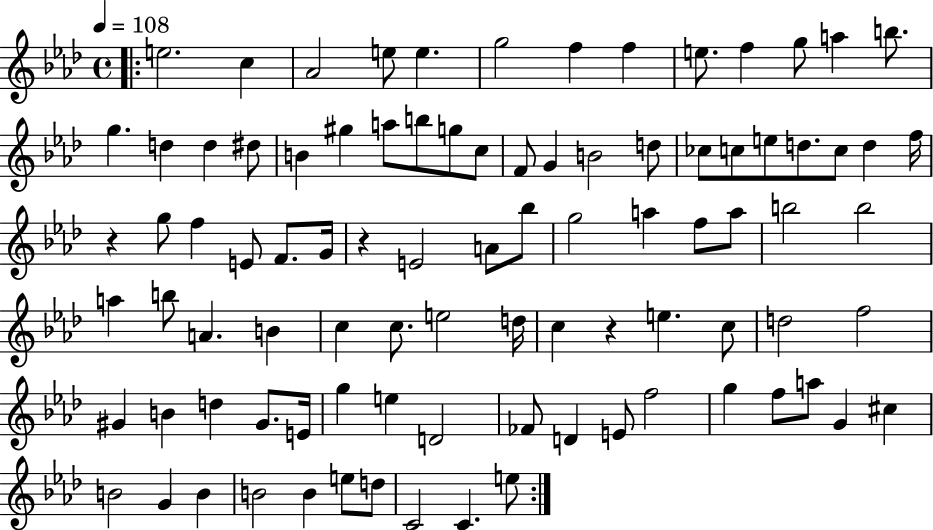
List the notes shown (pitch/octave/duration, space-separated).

E5/h. C5/q Ab4/h E5/e E5/q. G5/h F5/q F5/q E5/e. F5/q G5/e A5/q B5/e. G5/q. D5/q D5/q D#5/e B4/q G#5/q A5/e B5/e G5/e C5/e F4/e G4/q B4/h D5/e Cb5/e C5/e E5/e D5/e. C5/e D5/q F5/s R/q G5/e F5/q E4/e F4/e. G4/s R/q E4/h A4/e Bb5/e G5/h A5/q F5/e A5/e B5/h B5/h A5/q B5/e A4/q. B4/q C5/q C5/e. E5/h D5/s C5/q R/q E5/q. C5/e D5/h F5/h G#4/q B4/q D5/q G#4/e. E4/s G5/q E5/q D4/h Fb4/e D4/q E4/e F5/h G5/q F5/e A5/e G4/q C#5/q B4/h G4/q B4/q B4/h B4/q E5/e D5/e C4/h C4/q. E5/e